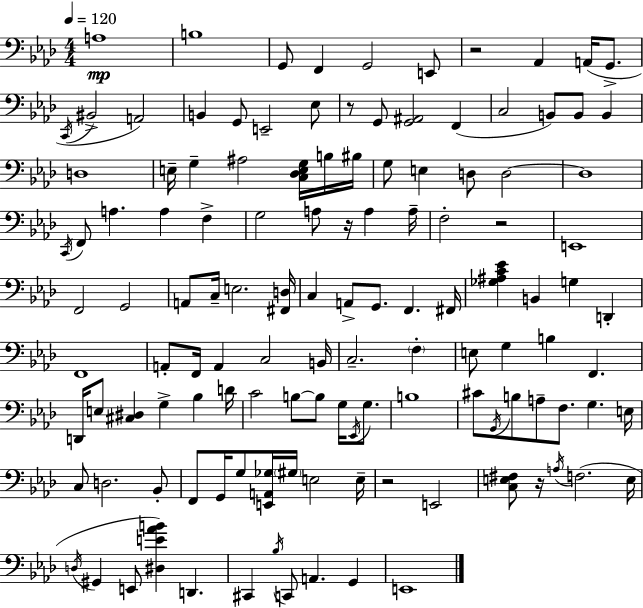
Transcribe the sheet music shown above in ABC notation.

X:1
T:
M:4/4
L:1/8
Q:1/4=120
K:Ab clef=bass
!mp!=A,8 | =B,8 | G,, F,,2 G,,4 =E,, | z4 A,,2 (=A,,/2 !accent!G,,3/2 |
{/C,,/2} !accent!^B,,4 =A,,4) | =B,,2 G,, !tenuto!=E,,4 _E, | z G,, [G,,^A,,]4 (F,,2 | C,4 =B,,) =B,, =B,,2 |
=D,8 | !tenuto!=E,/2 !tenuto!G,2 ^A,4 [C,D,=E,G,]/2 =B,/2 ^B,/2 | G, =E,2 =D, =D,4- | =D,8 |
{/C,,/2} F,, =A,3 =A,2 !accent!F,2 | G,4 =A, z/2 =A,2 !tenuto!=A,/2 | .F,4 z4 | =E,,8 |
F,,4 G,,4 | =A,, !tenuto!C,/2 =E,6 [^F,,=D,]/2 | C,2 !accent!=A,, G,,3/2 F,,3 ^F,,/2 | [_G,^A,CE]2 =B,,2 =G,2 .=D,,2 |
F,,8 | .=A,, F,,/2 =A,,2 C,4 =B,,/2 | !tenuto!C,6 .F,2 | =E, G,2 =B,2 F,,3 |
=D,,/2 =E, [^C,^D,]2 !accent!G,2 B,2 =D/2 | C4 =B,- =B, G,/2 {/E,,/2} G,3/2 | =B,8 | ^C {/G,,/2} =B, !tenuto!=A, F,3/2 G,3 =E,/2 |
C, =D,6 .B,, | F,, G,,/2 G, [=E,,=A,,_G,]/2 ^G,/2 =E,4 !tenuto!=E,/2 | z4 =E,,4 | [C,=E,^F,] z/2 {/=A,/2} (=F,6 =E,/2 |
{/=D,/2} ^G,,2 =E,, [^D,=EA=B]2) =D,,3 | ^C,,2 {/B,/2} =C,, =A,,3 G,,2 | =E,,8 |]